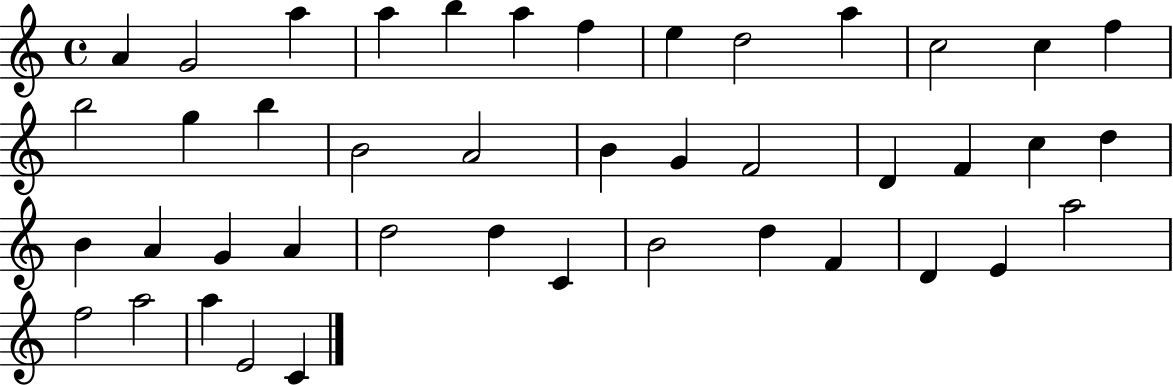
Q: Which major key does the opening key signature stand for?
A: C major